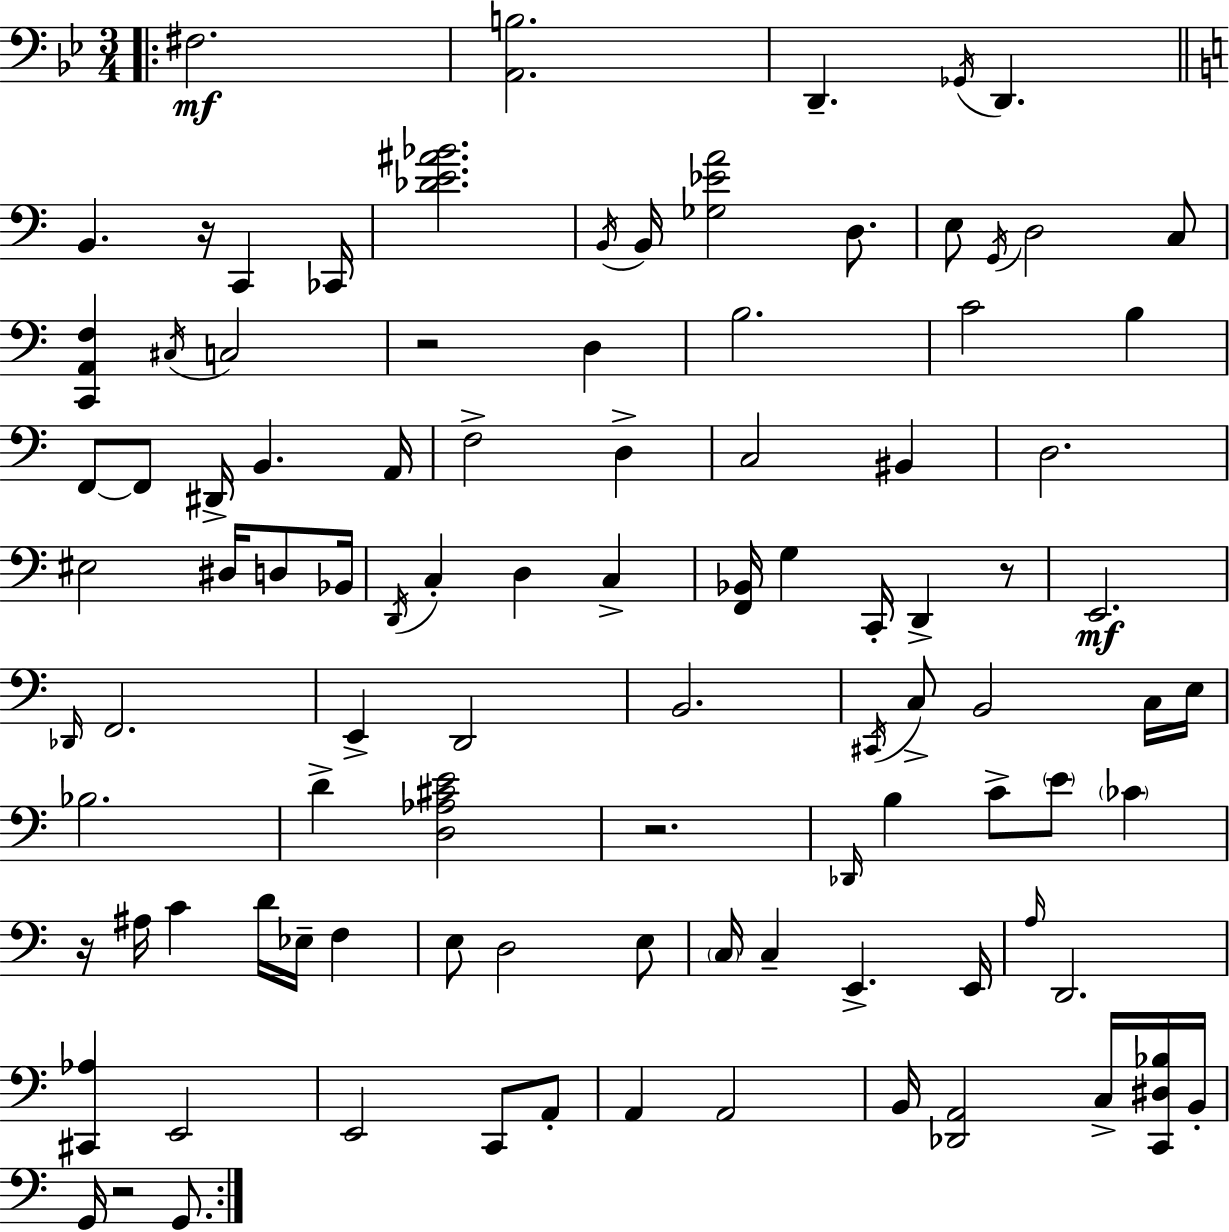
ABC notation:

X:1
T:
M:3/4
L:1/8
K:Bb clef=bass
|: !mf!^F,6 | [A,,=B,]6 | !tenuto!D,,3 {/_G,,/2} D,,3 ||
K:C clef=bass
B,,3 z/2 C,,2 _C,,/2 | [_DE^A_B]6 | {/B,,/2} B,,/2 [_G,_EA]4 D,3/2 | E, {/G,,/2} D,4 C, |
[C,,A,,F,]2 {/^C,/2} =C,4 | z4 D,2 | B,6 | C4 B,2 |
F,,- F,, !accent!^D,,/2 B,,3 A,,/2 | !accent!F,4 !accent!D,2 | C,4 ^B,,2 | D,6 |
^E,4 ^D,/2 =D, _B,,/2 | {/D,,/2} .C,2 D,2 !accent!C,2 | [F,,_B,,]/2 G,2 .C,,/2 !accent!D,,2 z | !mf!E,,6 |
{_D,,/2} F,,6 | !accent!E,,2 D,,4 | B,,6 | {/^C,,/2} !accent!=C, B,,4 =C,/2 E,/2 |
_B,6 | !accent!D2 [D,_A,^CE]4 | z6 | {_D,,/2} B,2 !accent!C E _C2 |
z/2 ^A,/2 C2 D/2 !tenuto!_E,/2 F,2 | E, D,4 E, | C,/2 !tenuto!C,2 !accent!E,,3 E,,/2 | {A,/2} D,,6 |
[^C,,_A,]2 E,,4 | E,,4 C,, .A,, | A,,2 A,,4 | B,,/2 [_D,,A,,]4 !accent!C,/2 [C,,^D,_B,]/2 .=B,,/2 |
G,,/2 z4 G,,3/2 :|